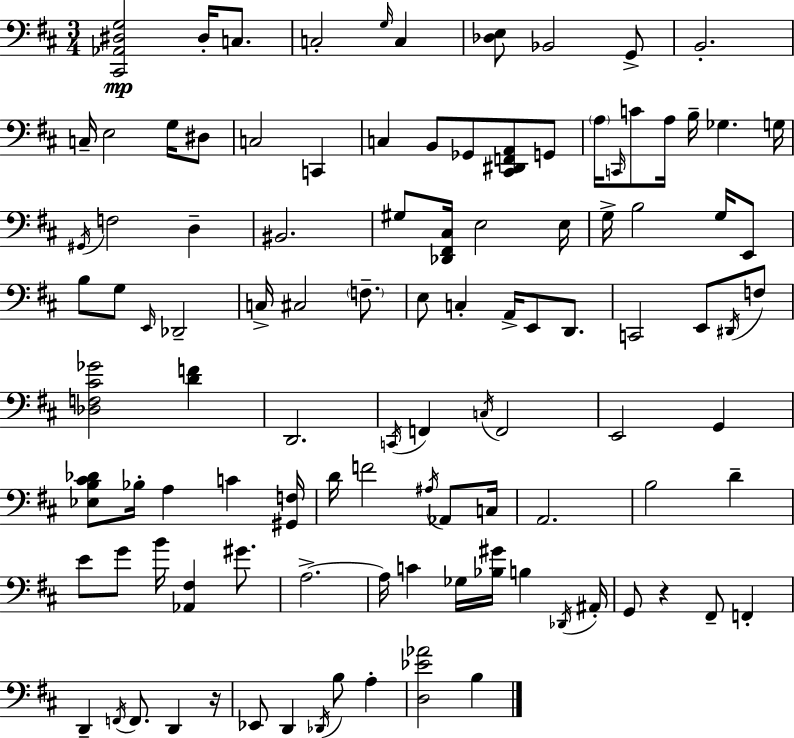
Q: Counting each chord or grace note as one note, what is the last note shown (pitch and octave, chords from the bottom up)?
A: B3